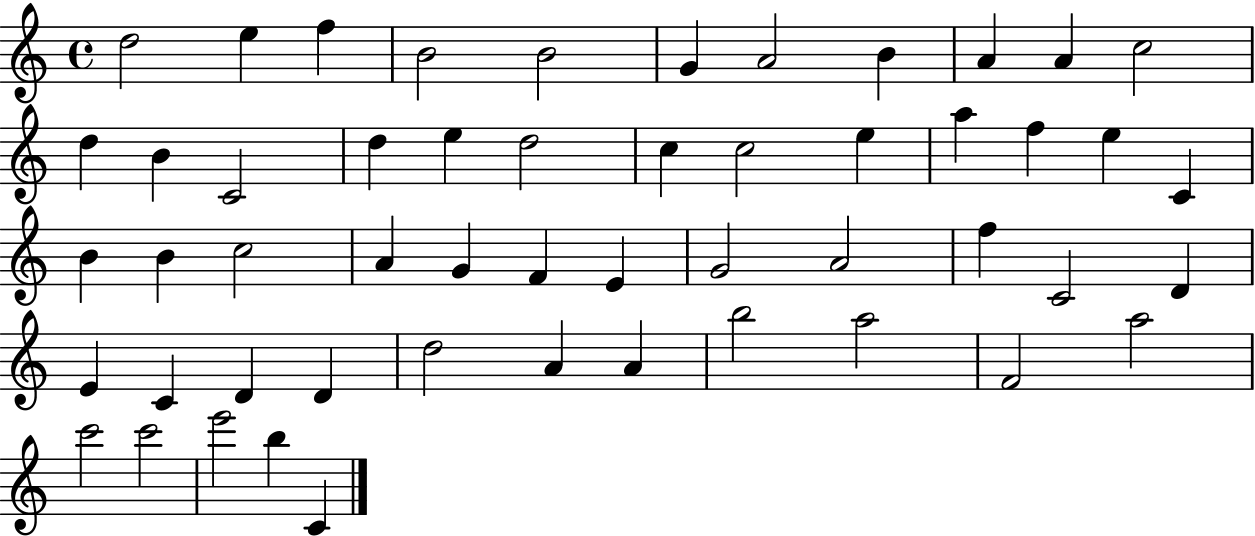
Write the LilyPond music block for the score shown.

{
  \clef treble
  \time 4/4
  \defaultTimeSignature
  \key c \major
  d''2 e''4 f''4 | b'2 b'2 | g'4 a'2 b'4 | a'4 a'4 c''2 | \break d''4 b'4 c'2 | d''4 e''4 d''2 | c''4 c''2 e''4 | a''4 f''4 e''4 c'4 | \break b'4 b'4 c''2 | a'4 g'4 f'4 e'4 | g'2 a'2 | f''4 c'2 d'4 | \break e'4 c'4 d'4 d'4 | d''2 a'4 a'4 | b''2 a''2 | f'2 a''2 | \break c'''2 c'''2 | e'''2 b''4 c'4 | \bar "|."
}